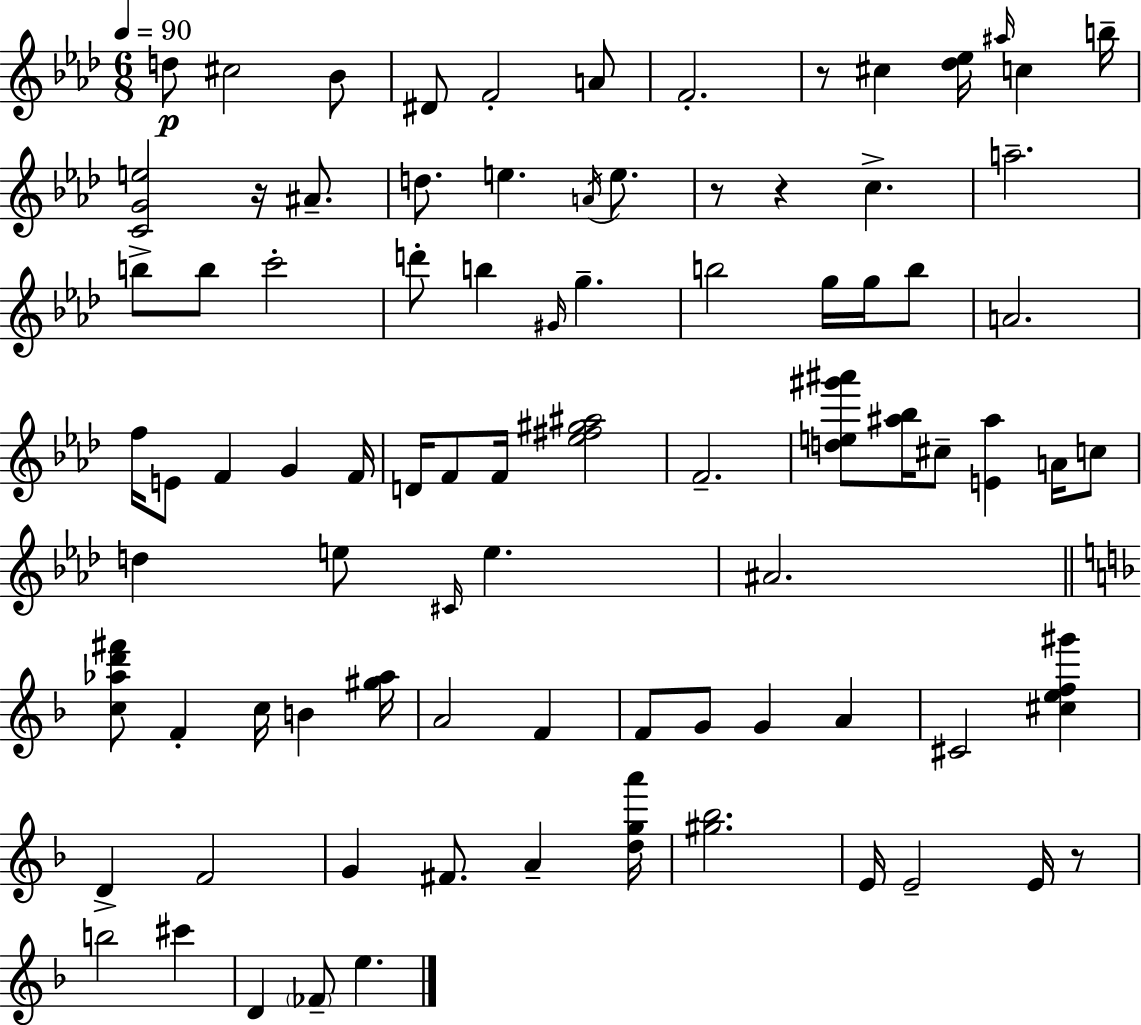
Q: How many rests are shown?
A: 5